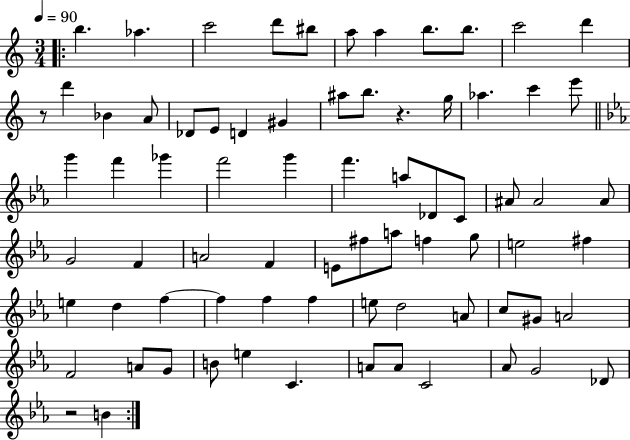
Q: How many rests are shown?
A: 3